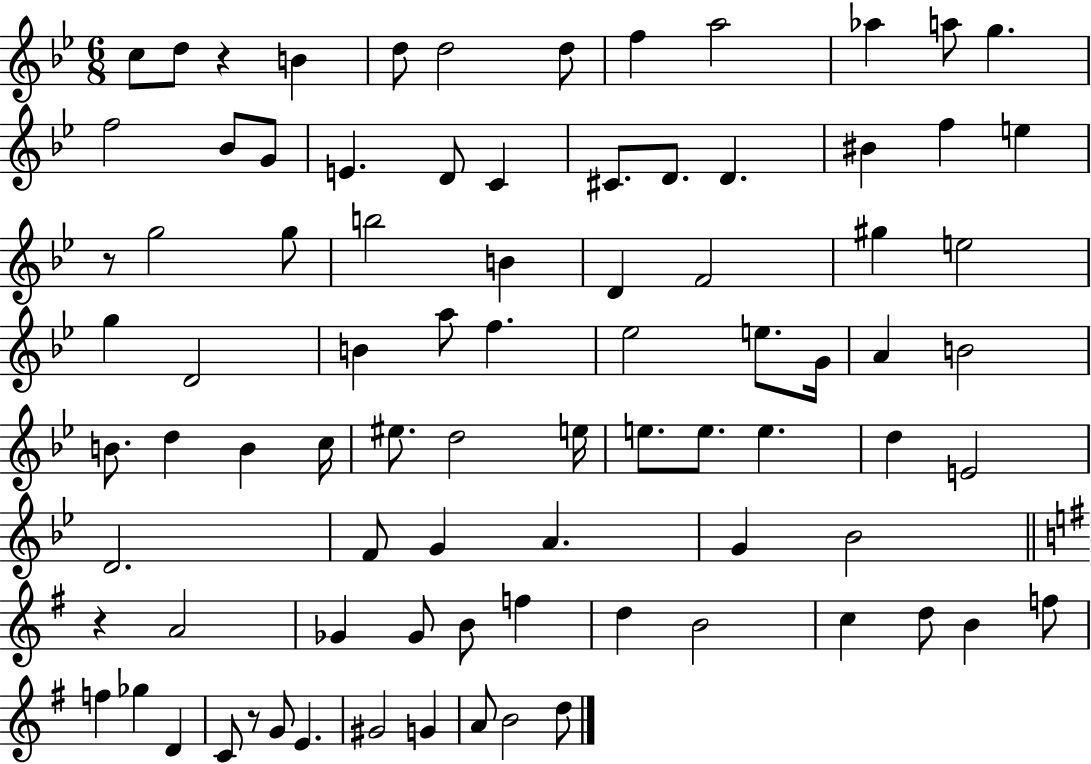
{
  \clef treble
  \numericTimeSignature
  \time 6/8
  \key bes \major
  c''8 d''8 r4 b'4 | d''8 d''2 d''8 | f''4 a''2 | aes''4 a''8 g''4. | \break f''2 bes'8 g'8 | e'4. d'8 c'4 | cis'8. d'8. d'4. | bis'4 f''4 e''4 | \break r8 g''2 g''8 | b''2 b'4 | d'4 f'2 | gis''4 e''2 | \break g''4 d'2 | b'4 a''8 f''4. | ees''2 e''8. g'16 | a'4 b'2 | \break b'8. d''4 b'4 c''16 | eis''8. d''2 e''16 | e''8. e''8. e''4. | d''4 e'2 | \break d'2. | f'8 g'4 a'4. | g'4 bes'2 | \bar "||" \break \key e \minor r4 a'2 | ges'4 ges'8 b'8 f''4 | d''4 b'2 | c''4 d''8 b'4 f''8 | \break f''4 ges''4 d'4 | c'8 r8 g'8 e'4. | gis'2 g'4 | a'8 b'2 d''8 | \break \bar "|."
}